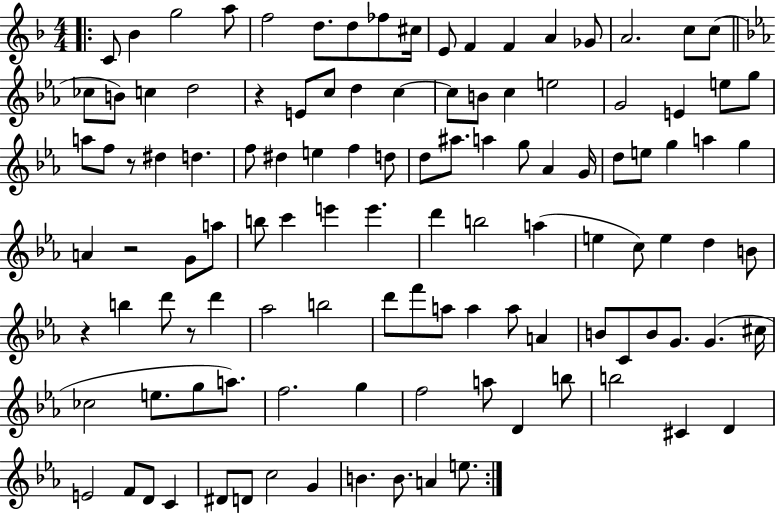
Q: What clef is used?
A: treble